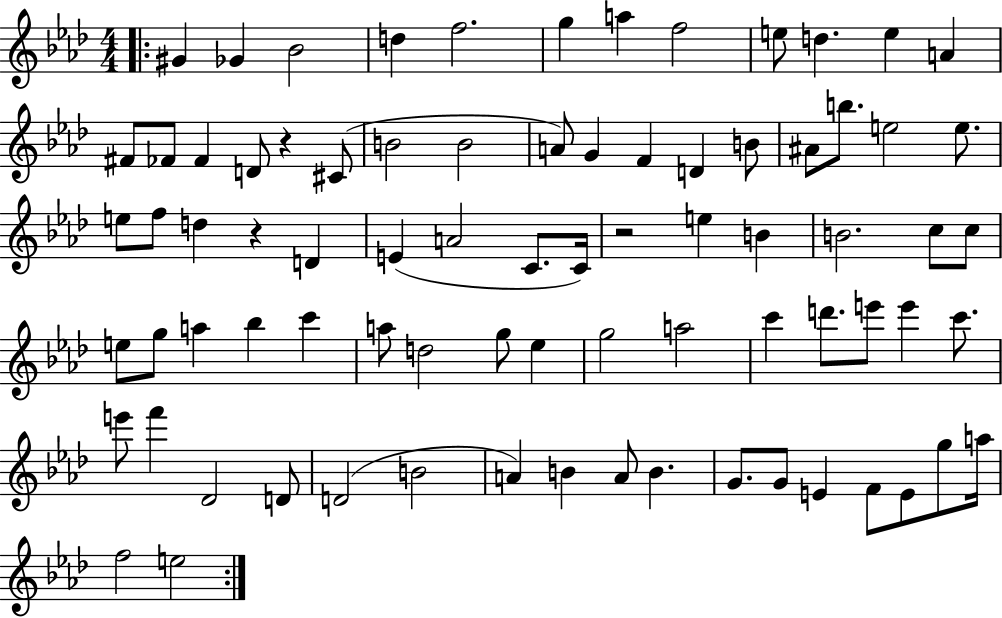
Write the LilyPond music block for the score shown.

{
  \clef treble
  \numericTimeSignature
  \time 4/4
  \key aes \major
  \repeat volta 2 { \bar ".|:" gis'4 ges'4 bes'2 | d''4 f''2. | g''4 a''4 f''2 | e''8 d''4. e''4 a'4 | \break fis'8 fes'8 fes'4 d'8 r4 cis'8( | b'2 b'2 | a'8) g'4 f'4 d'4 b'8 | ais'8 b''8. e''2 e''8. | \break e''8 f''8 d''4 r4 d'4 | e'4( a'2 c'8. c'16) | r2 e''4 b'4 | b'2. c''8 c''8 | \break e''8 g''8 a''4 bes''4 c'''4 | a''8 d''2 g''8 ees''4 | g''2 a''2 | c'''4 d'''8. e'''8 e'''4 c'''8. | \break e'''8 f'''4 des'2 d'8 | d'2( b'2 | a'4) b'4 a'8 b'4. | g'8. g'8 e'4 f'8 e'8 g''8 a''16 | \break f''2 e''2 | }
}